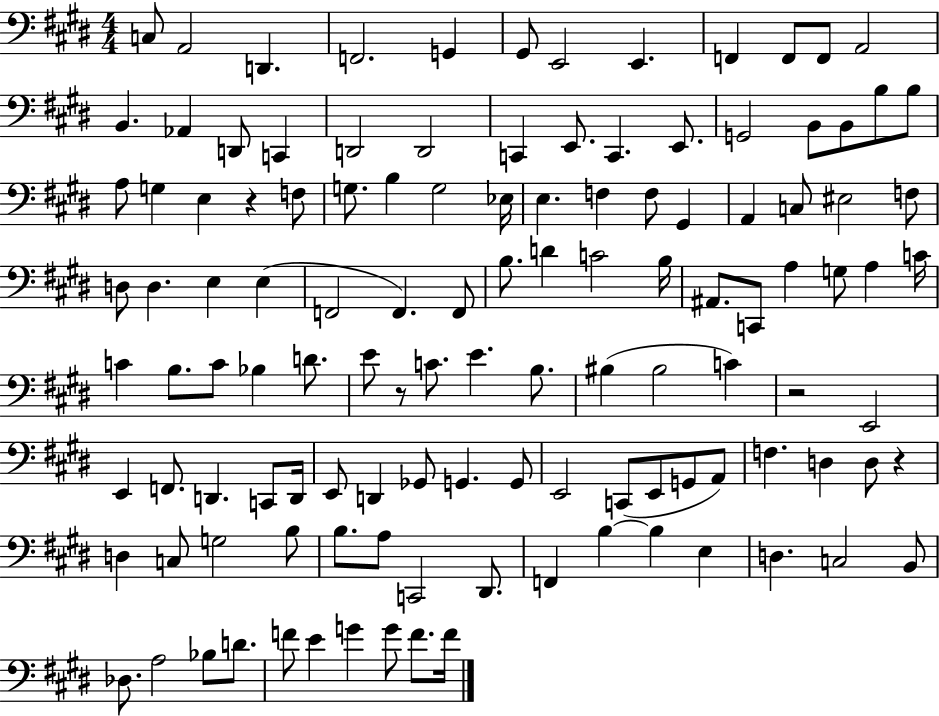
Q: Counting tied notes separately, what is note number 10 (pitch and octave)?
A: F2